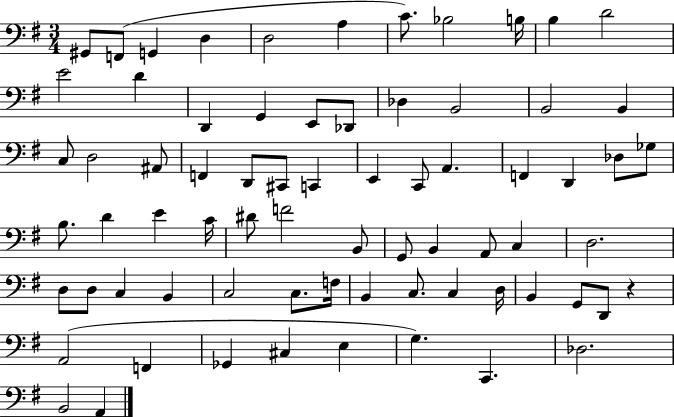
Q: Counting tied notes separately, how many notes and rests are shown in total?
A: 72